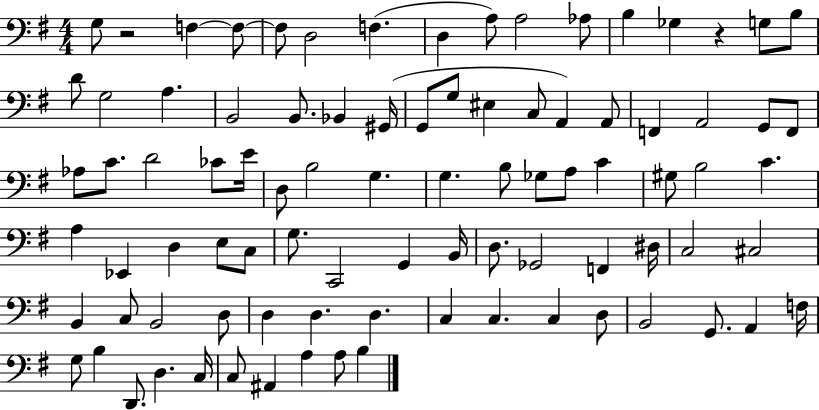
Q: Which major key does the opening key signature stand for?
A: G major